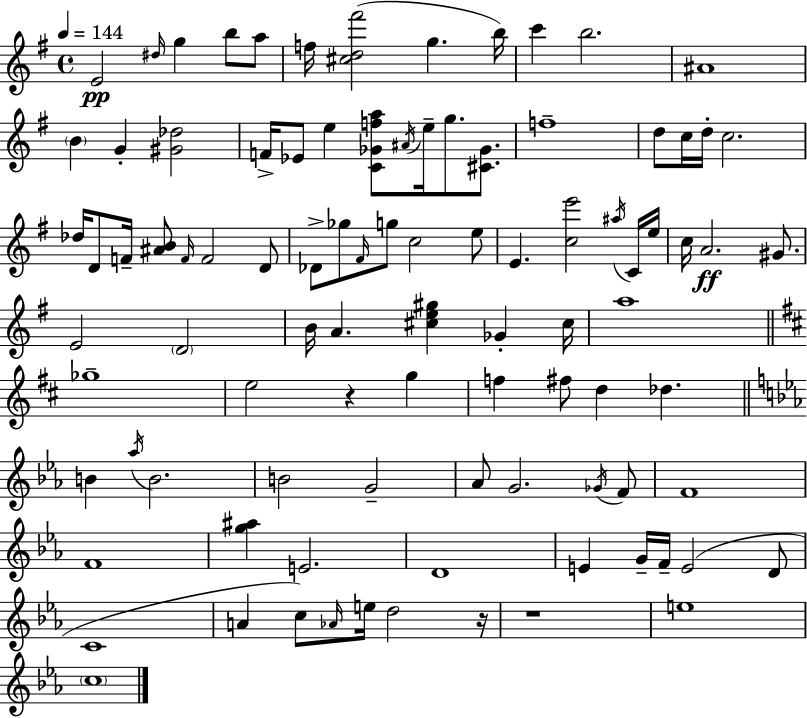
E4/h {D#5/s} G5/q B5/e A5/e F5/s [C#5,D5,F#6]/h G5/q. B5/s C6/q B5/h. A#4/w B4/q G4/q [G#4,Db5]/h F4/s Eb4/e E5/q [C4,Gb4,F5,A5]/e {A#4/s} E5/s G5/e. [C#4,Gb4]/e. F5/w D5/e C5/s D5/s C5/h. Db5/s D4/e F4/s [A#4,B4]/e {F4/s} F4/h D4/e Db4/e Gb5/e {F#4/s} G5/e C5/h E5/e E4/q. [C5,E6]/h {A#5/s} C4/s E5/s C5/s A4/h. G#4/e. E4/h D4/h B4/s A4/q. [C#5,E5,G#5]/q Gb4/q C#5/s A5/w Gb5/w E5/h R/q G5/q F5/q F#5/e D5/q Db5/q. B4/q {Ab5/s} B4/h. B4/h G4/h Ab4/e G4/h. {Gb4/s} F4/e F4/w F4/w [G5,A#5]/q E4/h. D4/w E4/q G4/s F4/s E4/h D4/e C4/w A4/q C5/e {Ab4/s} E5/s D5/h R/s R/w E5/w C5/w